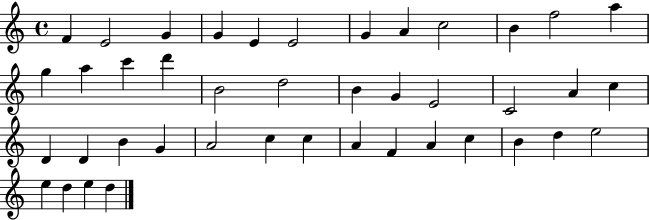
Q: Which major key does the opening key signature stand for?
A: C major